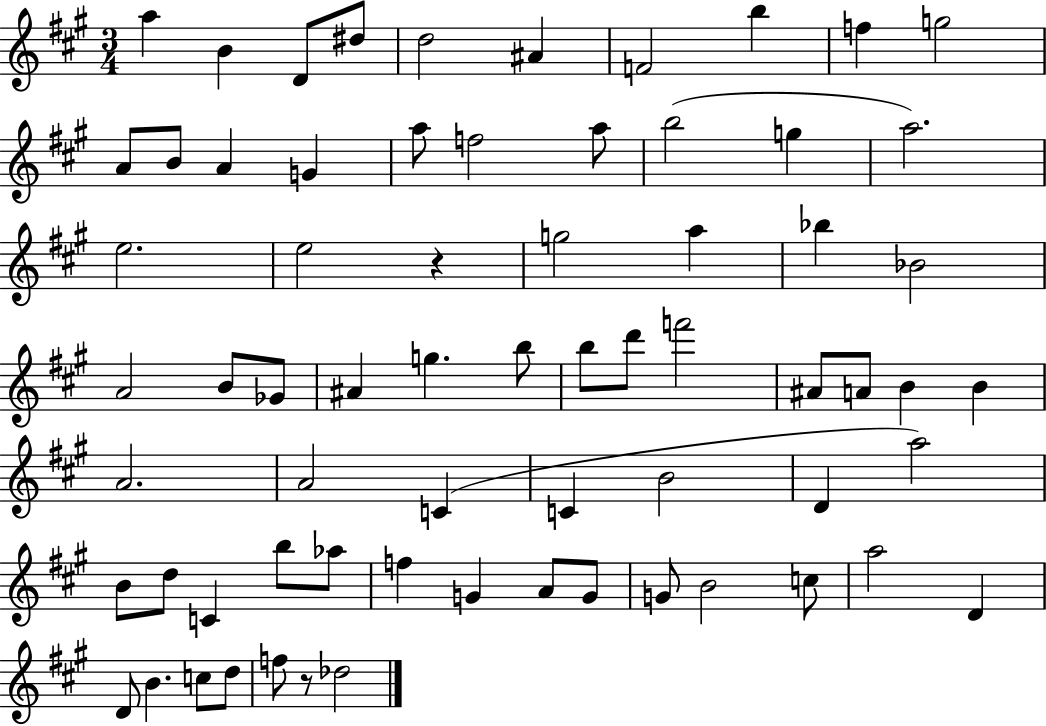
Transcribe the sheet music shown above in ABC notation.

X:1
T:
M:3/4
L:1/8
K:A
a2 B2 D ^d | d4 ^A2 | =F4 b2 | =f2 =g4 |
A B A2 =G2 | a =f4 a | (b4 =g2 | a6) |
e6 | e4 z2 | =g4 a2 | _b2 _B4 |
A4 B _G | ^A2 =g3 b | b d' =f'4 | ^A =A B2 B2 |
A6 | A4 (=C2 | =C2 B4 | D2 a4) |
B d =C2 b _a | =f2 =G2 A =G | =G B4 =c | a4 D2 |
D B3 =c d | =f z _d4 |]